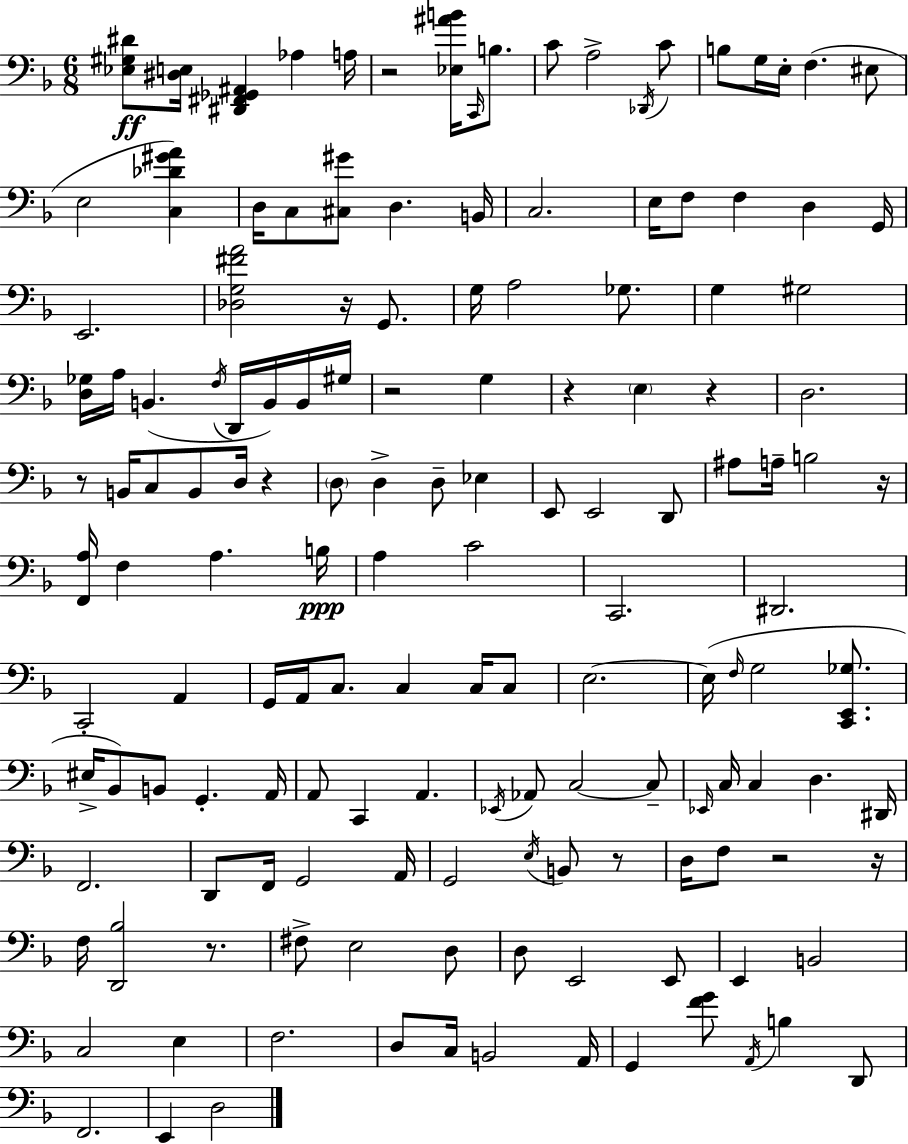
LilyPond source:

{
  \clef bass
  \numericTimeSignature
  \time 6/8
  \key f \major
  <ees gis dis'>8\ff <dis e>16 <dis, fis, ges, ais,>4 aes4 a16 | r2 <ees ais' b'>16 \grace { c,16 } b8. | c'8 a2-> \acciaccatura { des,16 } c'8 | b8 g16 e16-. f4.( eis8 | \break e2 <c des' gis' a'>4) | d16 c8 <cis gis'>8 d4. b,16 | c2. | e16 f8 f4 d4 g,16 | \break e,2. | <des g fis' a'>2 r16 g,8. | g16 a2 ges8. | g4 gis2 | \break <d ges>16 a16 b,4.( \acciaccatura { f16 } d,16 b,16) b,16 gis16 | r2 g4 | r4 \parenthesize e4 r4 | d2. | \break r8 b,16 c8 b,8 d16 r4 | \parenthesize d8 d4-> d8-- ees4 | e,8 e,2 d,8 | ais8 a16-- b2 r16 | \break <f, a>16 f4 a4. b16\ppp | a4 c'2 | c,2. | dis,2. | \break c,2-. a,4 | g,16 a,16 c8. c4 c16 c8 | e2.~ | e16( \grace { f16 } g2 <c, e, ges>8. | \break eis16-> bes,8) b,8 g,4.-. a,16 | a,8 c,4 a,4. | \acciaccatura { ees,16 } aes,8 c2~ c8-- | \grace { ees,16 } c16 c4 d4. dis,16 | \break f,2. | d,8 f,16 g,2 a,16 | g,2 \acciaccatura { e16 } b,8 r8 | d16 f8 r2 r16 | \break f16 <d, bes>2 r8. | fis8-> e2 d8 | d8 e,2 e,8 | e,4 b,2 | \break c2 e4 | f2. | d8 c16 b,2 a,16 | g,4 <f' g'>8 \acciaccatura { a,16 } b4 d,8 | \break f,2. | e,4 d2 | \bar "|."
}